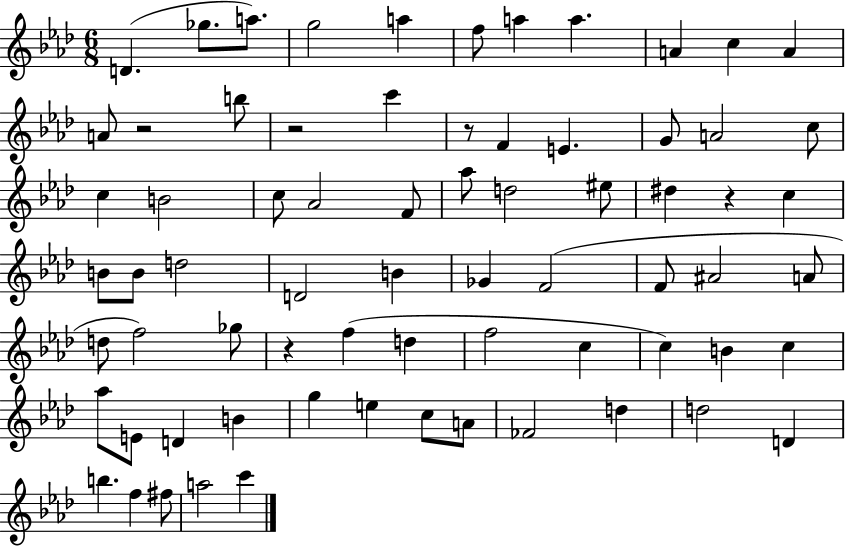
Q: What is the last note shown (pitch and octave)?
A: C6